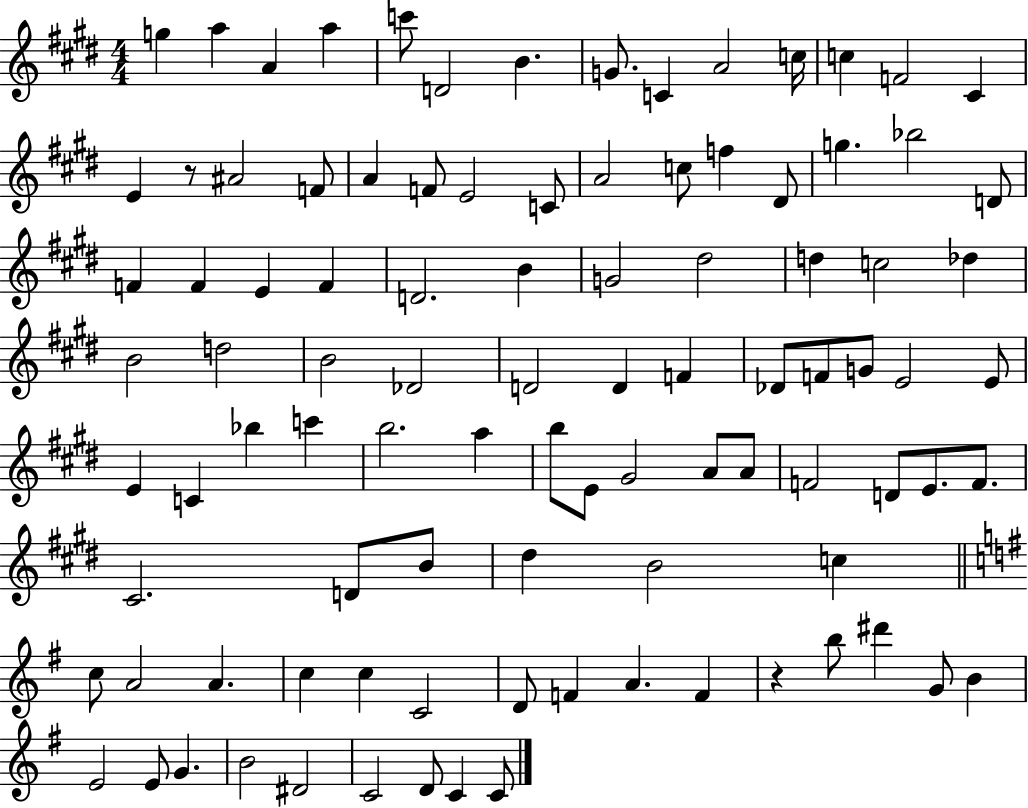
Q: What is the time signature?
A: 4/4